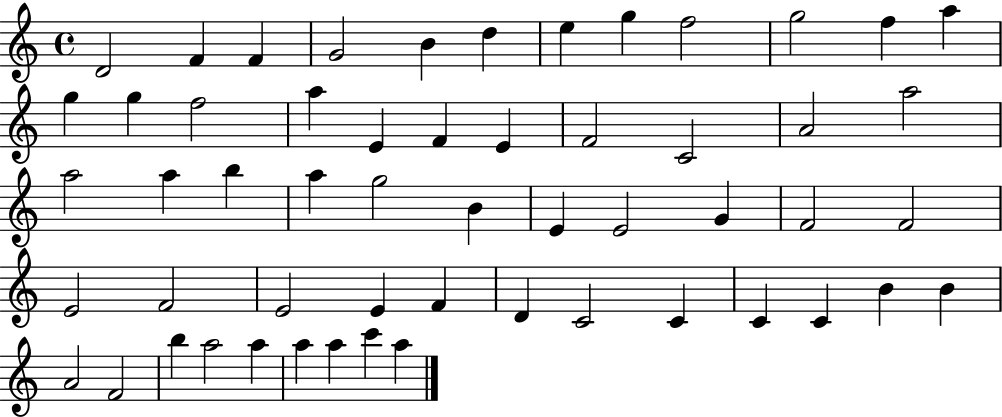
D4/h F4/q F4/q G4/h B4/q D5/q E5/q G5/q F5/h G5/h F5/q A5/q G5/q G5/q F5/h A5/q E4/q F4/q E4/q F4/h C4/h A4/h A5/h A5/h A5/q B5/q A5/q G5/h B4/q E4/q E4/h G4/q F4/h F4/h E4/h F4/h E4/h E4/q F4/q D4/q C4/h C4/q C4/q C4/q B4/q B4/q A4/h F4/h B5/q A5/h A5/q A5/q A5/q C6/q A5/q